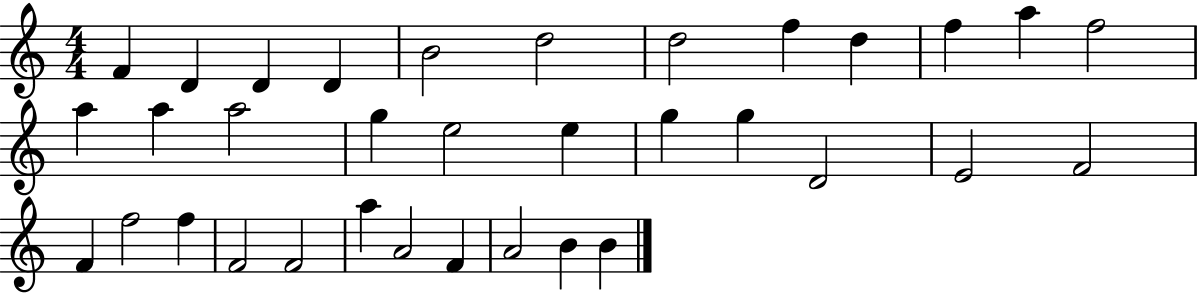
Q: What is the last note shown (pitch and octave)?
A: B4